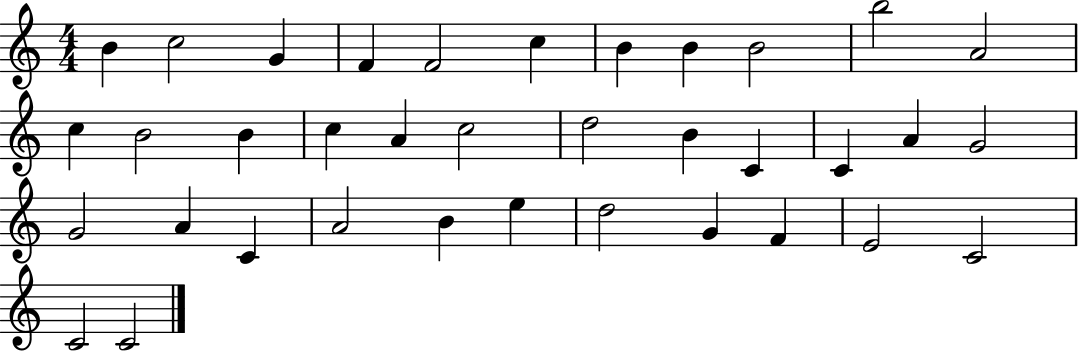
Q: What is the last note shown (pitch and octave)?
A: C4